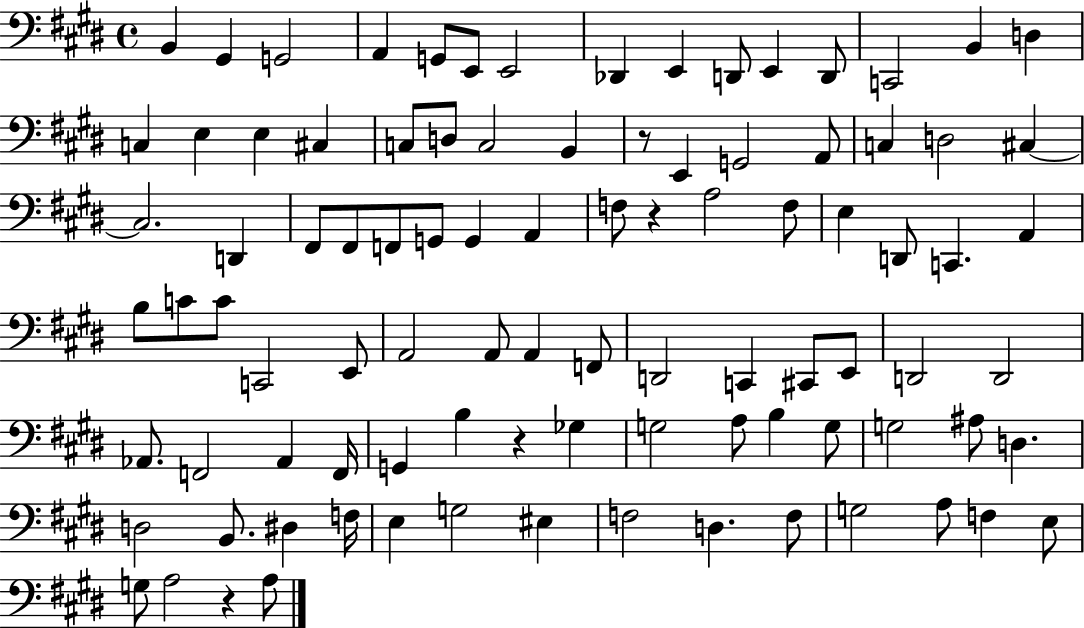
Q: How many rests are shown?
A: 4